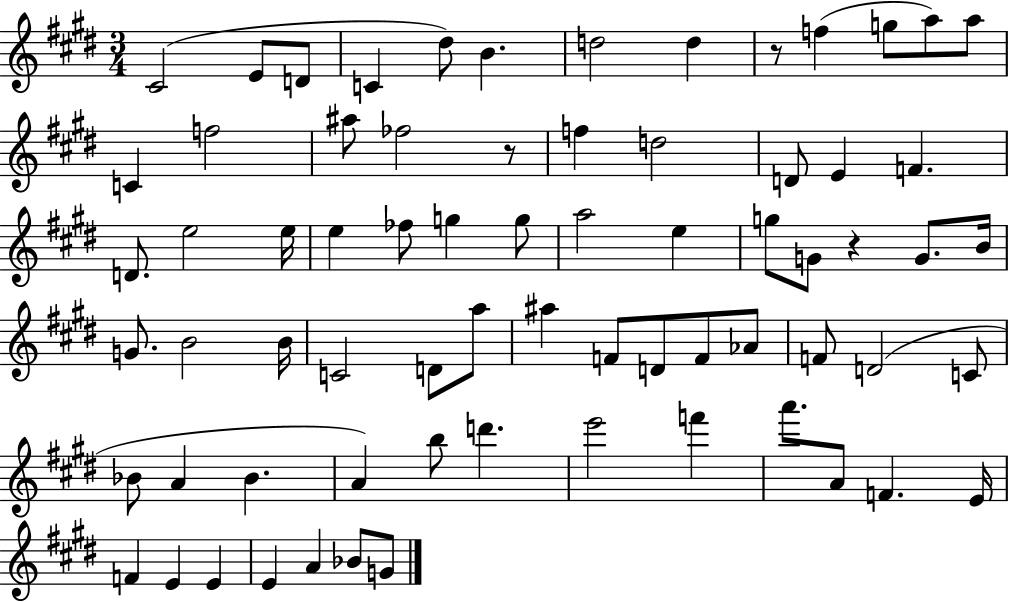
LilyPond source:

{
  \clef treble
  \numericTimeSignature
  \time 3/4
  \key e \major
  cis'2( e'8 d'8 | c'4 dis''8) b'4. | d''2 d''4 | r8 f''4( g''8 a''8) a''8 | \break c'4 f''2 | ais''8 fes''2 r8 | f''4 d''2 | d'8 e'4 f'4. | \break d'8. e''2 e''16 | e''4 fes''8 g''4 g''8 | a''2 e''4 | g''8 g'8 r4 g'8. b'16 | \break g'8. b'2 b'16 | c'2 d'8 a''8 | ais''4 f'8 d'8 f'8 aes'8 | f'8 d'2( c'8 | \break bes'8 a'4 bes'4. | a'4) b''8 d'''4. | e'''2 f'''4 | a'''8. a'8 f'4. e'16 | \break f'4 e'4 e'4 | e'4 a'4 bes'8 g'8 | \bar "|."
}